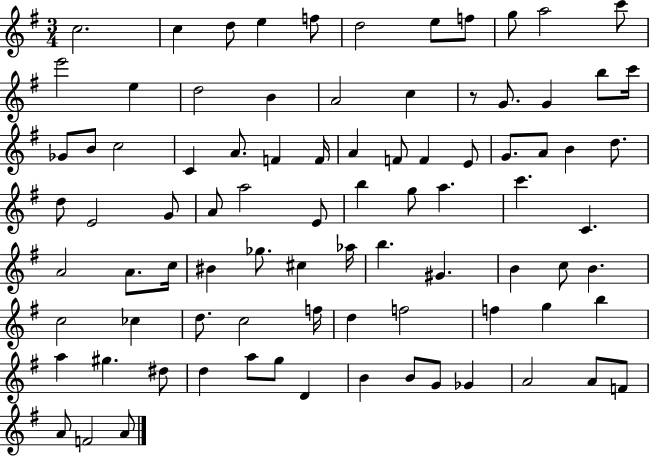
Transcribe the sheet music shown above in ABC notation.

X:1
T:
M:3/4
L:1/8
K:G
c6 | c2 d e2 =f | d4 e =f | g a4 c' |
e'4 e2 | d4 B2 | A4 c2 | z G3/2 G2 b c'/2 |
_G B c4 | C2 A3/2 =F2 =F/2 | A2 =F =F2 E | G3/2 A B2 d3/2 |
d E4 G | A a4 E | b2 g a3 | c'3 C3 |
A4 A3/2 c/2 | ^B2 _g3/2 ^c2 _a/2 | b3 ^G3 | B2 c B3 |
c4 _c2 | d3/2 c4 =f/2 | d2 =f4 | =f2 g2 b2 |
a2 ^g3 ^d | d2 a g D2 | B2 B G _G2 | A4 A =F |
A =F4 A |]